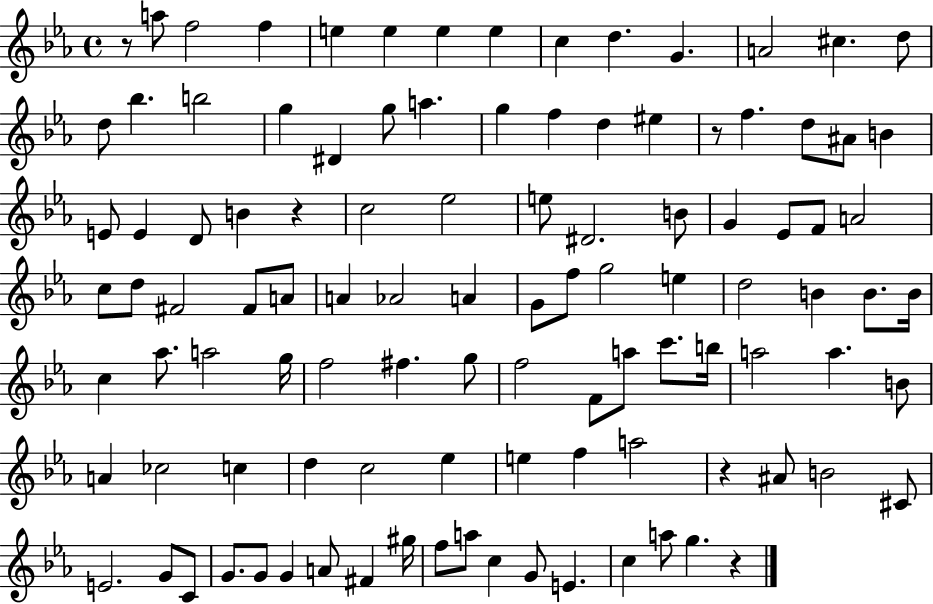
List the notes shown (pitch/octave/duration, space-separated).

R/e A5/e F5/h F5/q E5/q E5/q E5/q E5/q C5/q D5/q. G4/q. A4/h C#5/q. D5/e D5/e Bb5/q. B5/h G5/q D#4/q G5/e A5/q. G5/q F5/q D5/q E#5/q R/e F5/q. D5/e A#4/e B4/q E4/e E4/q D4/e B4/q R/q C5/h Eb5/h E5/e D#4/h. B4/e G4/q Eb4/e F4/e A4/h C5/e D5/e F#4/h F#4/e A4/e A4/q Ab4/h A4/q G4/e F5/e G5/h E5/q D5/h B4/q B4/e. B4/s C5/q Ab5/e. A5/h G5/s F5/h F#5/q. G5/e F5/h F4/e A5/e C6/e. B5/s A5/h A5/q. B4/e A4/q Cb5/h C5/q D5/q C5/h Eb5/q E5/q F5/q A5/h R/q A#4/e B4/h C#4/e E4/h. G4/e C4/e G4/e. G4/e G4/q A4/e F#4/q G#5/s F5/e A5/e C5/q G4/e E4/q. C5/q A5/e G5/q. R/q